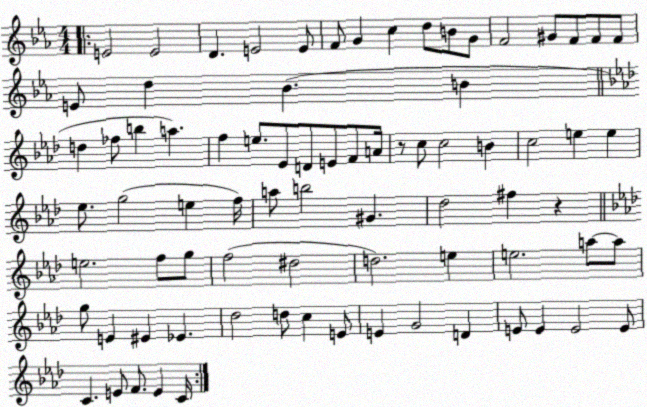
X:1
T:
M:4/4
L:1/8
K:Eb
|: =E4 =E4 | D3 =E4 =E | F G2 c2 d =B G | F4 ^G F F F |
=E d2 (B3 =B2 ||
K:Ab
=d2 _f =b2 =a3) | f2 =e3/2 _E =D =E F =A/2 | z c c4 =B2 | c4 =e2 =e2 |
e3/2 (g4 =e2 f/2) | =a =b4 ^G3 | d4 ^f2 z2 ||
K:Fm
=e6 f g | (f4 ^d4 | =d6) =e2 | =e6 =a- =a |
g =E2 ^E2 _E3 | d4 =d c2 =E | =E2 G4 =D2 | =E =E2 =E4 =E |
C3 =E F3/2 =E2 C/2 :|